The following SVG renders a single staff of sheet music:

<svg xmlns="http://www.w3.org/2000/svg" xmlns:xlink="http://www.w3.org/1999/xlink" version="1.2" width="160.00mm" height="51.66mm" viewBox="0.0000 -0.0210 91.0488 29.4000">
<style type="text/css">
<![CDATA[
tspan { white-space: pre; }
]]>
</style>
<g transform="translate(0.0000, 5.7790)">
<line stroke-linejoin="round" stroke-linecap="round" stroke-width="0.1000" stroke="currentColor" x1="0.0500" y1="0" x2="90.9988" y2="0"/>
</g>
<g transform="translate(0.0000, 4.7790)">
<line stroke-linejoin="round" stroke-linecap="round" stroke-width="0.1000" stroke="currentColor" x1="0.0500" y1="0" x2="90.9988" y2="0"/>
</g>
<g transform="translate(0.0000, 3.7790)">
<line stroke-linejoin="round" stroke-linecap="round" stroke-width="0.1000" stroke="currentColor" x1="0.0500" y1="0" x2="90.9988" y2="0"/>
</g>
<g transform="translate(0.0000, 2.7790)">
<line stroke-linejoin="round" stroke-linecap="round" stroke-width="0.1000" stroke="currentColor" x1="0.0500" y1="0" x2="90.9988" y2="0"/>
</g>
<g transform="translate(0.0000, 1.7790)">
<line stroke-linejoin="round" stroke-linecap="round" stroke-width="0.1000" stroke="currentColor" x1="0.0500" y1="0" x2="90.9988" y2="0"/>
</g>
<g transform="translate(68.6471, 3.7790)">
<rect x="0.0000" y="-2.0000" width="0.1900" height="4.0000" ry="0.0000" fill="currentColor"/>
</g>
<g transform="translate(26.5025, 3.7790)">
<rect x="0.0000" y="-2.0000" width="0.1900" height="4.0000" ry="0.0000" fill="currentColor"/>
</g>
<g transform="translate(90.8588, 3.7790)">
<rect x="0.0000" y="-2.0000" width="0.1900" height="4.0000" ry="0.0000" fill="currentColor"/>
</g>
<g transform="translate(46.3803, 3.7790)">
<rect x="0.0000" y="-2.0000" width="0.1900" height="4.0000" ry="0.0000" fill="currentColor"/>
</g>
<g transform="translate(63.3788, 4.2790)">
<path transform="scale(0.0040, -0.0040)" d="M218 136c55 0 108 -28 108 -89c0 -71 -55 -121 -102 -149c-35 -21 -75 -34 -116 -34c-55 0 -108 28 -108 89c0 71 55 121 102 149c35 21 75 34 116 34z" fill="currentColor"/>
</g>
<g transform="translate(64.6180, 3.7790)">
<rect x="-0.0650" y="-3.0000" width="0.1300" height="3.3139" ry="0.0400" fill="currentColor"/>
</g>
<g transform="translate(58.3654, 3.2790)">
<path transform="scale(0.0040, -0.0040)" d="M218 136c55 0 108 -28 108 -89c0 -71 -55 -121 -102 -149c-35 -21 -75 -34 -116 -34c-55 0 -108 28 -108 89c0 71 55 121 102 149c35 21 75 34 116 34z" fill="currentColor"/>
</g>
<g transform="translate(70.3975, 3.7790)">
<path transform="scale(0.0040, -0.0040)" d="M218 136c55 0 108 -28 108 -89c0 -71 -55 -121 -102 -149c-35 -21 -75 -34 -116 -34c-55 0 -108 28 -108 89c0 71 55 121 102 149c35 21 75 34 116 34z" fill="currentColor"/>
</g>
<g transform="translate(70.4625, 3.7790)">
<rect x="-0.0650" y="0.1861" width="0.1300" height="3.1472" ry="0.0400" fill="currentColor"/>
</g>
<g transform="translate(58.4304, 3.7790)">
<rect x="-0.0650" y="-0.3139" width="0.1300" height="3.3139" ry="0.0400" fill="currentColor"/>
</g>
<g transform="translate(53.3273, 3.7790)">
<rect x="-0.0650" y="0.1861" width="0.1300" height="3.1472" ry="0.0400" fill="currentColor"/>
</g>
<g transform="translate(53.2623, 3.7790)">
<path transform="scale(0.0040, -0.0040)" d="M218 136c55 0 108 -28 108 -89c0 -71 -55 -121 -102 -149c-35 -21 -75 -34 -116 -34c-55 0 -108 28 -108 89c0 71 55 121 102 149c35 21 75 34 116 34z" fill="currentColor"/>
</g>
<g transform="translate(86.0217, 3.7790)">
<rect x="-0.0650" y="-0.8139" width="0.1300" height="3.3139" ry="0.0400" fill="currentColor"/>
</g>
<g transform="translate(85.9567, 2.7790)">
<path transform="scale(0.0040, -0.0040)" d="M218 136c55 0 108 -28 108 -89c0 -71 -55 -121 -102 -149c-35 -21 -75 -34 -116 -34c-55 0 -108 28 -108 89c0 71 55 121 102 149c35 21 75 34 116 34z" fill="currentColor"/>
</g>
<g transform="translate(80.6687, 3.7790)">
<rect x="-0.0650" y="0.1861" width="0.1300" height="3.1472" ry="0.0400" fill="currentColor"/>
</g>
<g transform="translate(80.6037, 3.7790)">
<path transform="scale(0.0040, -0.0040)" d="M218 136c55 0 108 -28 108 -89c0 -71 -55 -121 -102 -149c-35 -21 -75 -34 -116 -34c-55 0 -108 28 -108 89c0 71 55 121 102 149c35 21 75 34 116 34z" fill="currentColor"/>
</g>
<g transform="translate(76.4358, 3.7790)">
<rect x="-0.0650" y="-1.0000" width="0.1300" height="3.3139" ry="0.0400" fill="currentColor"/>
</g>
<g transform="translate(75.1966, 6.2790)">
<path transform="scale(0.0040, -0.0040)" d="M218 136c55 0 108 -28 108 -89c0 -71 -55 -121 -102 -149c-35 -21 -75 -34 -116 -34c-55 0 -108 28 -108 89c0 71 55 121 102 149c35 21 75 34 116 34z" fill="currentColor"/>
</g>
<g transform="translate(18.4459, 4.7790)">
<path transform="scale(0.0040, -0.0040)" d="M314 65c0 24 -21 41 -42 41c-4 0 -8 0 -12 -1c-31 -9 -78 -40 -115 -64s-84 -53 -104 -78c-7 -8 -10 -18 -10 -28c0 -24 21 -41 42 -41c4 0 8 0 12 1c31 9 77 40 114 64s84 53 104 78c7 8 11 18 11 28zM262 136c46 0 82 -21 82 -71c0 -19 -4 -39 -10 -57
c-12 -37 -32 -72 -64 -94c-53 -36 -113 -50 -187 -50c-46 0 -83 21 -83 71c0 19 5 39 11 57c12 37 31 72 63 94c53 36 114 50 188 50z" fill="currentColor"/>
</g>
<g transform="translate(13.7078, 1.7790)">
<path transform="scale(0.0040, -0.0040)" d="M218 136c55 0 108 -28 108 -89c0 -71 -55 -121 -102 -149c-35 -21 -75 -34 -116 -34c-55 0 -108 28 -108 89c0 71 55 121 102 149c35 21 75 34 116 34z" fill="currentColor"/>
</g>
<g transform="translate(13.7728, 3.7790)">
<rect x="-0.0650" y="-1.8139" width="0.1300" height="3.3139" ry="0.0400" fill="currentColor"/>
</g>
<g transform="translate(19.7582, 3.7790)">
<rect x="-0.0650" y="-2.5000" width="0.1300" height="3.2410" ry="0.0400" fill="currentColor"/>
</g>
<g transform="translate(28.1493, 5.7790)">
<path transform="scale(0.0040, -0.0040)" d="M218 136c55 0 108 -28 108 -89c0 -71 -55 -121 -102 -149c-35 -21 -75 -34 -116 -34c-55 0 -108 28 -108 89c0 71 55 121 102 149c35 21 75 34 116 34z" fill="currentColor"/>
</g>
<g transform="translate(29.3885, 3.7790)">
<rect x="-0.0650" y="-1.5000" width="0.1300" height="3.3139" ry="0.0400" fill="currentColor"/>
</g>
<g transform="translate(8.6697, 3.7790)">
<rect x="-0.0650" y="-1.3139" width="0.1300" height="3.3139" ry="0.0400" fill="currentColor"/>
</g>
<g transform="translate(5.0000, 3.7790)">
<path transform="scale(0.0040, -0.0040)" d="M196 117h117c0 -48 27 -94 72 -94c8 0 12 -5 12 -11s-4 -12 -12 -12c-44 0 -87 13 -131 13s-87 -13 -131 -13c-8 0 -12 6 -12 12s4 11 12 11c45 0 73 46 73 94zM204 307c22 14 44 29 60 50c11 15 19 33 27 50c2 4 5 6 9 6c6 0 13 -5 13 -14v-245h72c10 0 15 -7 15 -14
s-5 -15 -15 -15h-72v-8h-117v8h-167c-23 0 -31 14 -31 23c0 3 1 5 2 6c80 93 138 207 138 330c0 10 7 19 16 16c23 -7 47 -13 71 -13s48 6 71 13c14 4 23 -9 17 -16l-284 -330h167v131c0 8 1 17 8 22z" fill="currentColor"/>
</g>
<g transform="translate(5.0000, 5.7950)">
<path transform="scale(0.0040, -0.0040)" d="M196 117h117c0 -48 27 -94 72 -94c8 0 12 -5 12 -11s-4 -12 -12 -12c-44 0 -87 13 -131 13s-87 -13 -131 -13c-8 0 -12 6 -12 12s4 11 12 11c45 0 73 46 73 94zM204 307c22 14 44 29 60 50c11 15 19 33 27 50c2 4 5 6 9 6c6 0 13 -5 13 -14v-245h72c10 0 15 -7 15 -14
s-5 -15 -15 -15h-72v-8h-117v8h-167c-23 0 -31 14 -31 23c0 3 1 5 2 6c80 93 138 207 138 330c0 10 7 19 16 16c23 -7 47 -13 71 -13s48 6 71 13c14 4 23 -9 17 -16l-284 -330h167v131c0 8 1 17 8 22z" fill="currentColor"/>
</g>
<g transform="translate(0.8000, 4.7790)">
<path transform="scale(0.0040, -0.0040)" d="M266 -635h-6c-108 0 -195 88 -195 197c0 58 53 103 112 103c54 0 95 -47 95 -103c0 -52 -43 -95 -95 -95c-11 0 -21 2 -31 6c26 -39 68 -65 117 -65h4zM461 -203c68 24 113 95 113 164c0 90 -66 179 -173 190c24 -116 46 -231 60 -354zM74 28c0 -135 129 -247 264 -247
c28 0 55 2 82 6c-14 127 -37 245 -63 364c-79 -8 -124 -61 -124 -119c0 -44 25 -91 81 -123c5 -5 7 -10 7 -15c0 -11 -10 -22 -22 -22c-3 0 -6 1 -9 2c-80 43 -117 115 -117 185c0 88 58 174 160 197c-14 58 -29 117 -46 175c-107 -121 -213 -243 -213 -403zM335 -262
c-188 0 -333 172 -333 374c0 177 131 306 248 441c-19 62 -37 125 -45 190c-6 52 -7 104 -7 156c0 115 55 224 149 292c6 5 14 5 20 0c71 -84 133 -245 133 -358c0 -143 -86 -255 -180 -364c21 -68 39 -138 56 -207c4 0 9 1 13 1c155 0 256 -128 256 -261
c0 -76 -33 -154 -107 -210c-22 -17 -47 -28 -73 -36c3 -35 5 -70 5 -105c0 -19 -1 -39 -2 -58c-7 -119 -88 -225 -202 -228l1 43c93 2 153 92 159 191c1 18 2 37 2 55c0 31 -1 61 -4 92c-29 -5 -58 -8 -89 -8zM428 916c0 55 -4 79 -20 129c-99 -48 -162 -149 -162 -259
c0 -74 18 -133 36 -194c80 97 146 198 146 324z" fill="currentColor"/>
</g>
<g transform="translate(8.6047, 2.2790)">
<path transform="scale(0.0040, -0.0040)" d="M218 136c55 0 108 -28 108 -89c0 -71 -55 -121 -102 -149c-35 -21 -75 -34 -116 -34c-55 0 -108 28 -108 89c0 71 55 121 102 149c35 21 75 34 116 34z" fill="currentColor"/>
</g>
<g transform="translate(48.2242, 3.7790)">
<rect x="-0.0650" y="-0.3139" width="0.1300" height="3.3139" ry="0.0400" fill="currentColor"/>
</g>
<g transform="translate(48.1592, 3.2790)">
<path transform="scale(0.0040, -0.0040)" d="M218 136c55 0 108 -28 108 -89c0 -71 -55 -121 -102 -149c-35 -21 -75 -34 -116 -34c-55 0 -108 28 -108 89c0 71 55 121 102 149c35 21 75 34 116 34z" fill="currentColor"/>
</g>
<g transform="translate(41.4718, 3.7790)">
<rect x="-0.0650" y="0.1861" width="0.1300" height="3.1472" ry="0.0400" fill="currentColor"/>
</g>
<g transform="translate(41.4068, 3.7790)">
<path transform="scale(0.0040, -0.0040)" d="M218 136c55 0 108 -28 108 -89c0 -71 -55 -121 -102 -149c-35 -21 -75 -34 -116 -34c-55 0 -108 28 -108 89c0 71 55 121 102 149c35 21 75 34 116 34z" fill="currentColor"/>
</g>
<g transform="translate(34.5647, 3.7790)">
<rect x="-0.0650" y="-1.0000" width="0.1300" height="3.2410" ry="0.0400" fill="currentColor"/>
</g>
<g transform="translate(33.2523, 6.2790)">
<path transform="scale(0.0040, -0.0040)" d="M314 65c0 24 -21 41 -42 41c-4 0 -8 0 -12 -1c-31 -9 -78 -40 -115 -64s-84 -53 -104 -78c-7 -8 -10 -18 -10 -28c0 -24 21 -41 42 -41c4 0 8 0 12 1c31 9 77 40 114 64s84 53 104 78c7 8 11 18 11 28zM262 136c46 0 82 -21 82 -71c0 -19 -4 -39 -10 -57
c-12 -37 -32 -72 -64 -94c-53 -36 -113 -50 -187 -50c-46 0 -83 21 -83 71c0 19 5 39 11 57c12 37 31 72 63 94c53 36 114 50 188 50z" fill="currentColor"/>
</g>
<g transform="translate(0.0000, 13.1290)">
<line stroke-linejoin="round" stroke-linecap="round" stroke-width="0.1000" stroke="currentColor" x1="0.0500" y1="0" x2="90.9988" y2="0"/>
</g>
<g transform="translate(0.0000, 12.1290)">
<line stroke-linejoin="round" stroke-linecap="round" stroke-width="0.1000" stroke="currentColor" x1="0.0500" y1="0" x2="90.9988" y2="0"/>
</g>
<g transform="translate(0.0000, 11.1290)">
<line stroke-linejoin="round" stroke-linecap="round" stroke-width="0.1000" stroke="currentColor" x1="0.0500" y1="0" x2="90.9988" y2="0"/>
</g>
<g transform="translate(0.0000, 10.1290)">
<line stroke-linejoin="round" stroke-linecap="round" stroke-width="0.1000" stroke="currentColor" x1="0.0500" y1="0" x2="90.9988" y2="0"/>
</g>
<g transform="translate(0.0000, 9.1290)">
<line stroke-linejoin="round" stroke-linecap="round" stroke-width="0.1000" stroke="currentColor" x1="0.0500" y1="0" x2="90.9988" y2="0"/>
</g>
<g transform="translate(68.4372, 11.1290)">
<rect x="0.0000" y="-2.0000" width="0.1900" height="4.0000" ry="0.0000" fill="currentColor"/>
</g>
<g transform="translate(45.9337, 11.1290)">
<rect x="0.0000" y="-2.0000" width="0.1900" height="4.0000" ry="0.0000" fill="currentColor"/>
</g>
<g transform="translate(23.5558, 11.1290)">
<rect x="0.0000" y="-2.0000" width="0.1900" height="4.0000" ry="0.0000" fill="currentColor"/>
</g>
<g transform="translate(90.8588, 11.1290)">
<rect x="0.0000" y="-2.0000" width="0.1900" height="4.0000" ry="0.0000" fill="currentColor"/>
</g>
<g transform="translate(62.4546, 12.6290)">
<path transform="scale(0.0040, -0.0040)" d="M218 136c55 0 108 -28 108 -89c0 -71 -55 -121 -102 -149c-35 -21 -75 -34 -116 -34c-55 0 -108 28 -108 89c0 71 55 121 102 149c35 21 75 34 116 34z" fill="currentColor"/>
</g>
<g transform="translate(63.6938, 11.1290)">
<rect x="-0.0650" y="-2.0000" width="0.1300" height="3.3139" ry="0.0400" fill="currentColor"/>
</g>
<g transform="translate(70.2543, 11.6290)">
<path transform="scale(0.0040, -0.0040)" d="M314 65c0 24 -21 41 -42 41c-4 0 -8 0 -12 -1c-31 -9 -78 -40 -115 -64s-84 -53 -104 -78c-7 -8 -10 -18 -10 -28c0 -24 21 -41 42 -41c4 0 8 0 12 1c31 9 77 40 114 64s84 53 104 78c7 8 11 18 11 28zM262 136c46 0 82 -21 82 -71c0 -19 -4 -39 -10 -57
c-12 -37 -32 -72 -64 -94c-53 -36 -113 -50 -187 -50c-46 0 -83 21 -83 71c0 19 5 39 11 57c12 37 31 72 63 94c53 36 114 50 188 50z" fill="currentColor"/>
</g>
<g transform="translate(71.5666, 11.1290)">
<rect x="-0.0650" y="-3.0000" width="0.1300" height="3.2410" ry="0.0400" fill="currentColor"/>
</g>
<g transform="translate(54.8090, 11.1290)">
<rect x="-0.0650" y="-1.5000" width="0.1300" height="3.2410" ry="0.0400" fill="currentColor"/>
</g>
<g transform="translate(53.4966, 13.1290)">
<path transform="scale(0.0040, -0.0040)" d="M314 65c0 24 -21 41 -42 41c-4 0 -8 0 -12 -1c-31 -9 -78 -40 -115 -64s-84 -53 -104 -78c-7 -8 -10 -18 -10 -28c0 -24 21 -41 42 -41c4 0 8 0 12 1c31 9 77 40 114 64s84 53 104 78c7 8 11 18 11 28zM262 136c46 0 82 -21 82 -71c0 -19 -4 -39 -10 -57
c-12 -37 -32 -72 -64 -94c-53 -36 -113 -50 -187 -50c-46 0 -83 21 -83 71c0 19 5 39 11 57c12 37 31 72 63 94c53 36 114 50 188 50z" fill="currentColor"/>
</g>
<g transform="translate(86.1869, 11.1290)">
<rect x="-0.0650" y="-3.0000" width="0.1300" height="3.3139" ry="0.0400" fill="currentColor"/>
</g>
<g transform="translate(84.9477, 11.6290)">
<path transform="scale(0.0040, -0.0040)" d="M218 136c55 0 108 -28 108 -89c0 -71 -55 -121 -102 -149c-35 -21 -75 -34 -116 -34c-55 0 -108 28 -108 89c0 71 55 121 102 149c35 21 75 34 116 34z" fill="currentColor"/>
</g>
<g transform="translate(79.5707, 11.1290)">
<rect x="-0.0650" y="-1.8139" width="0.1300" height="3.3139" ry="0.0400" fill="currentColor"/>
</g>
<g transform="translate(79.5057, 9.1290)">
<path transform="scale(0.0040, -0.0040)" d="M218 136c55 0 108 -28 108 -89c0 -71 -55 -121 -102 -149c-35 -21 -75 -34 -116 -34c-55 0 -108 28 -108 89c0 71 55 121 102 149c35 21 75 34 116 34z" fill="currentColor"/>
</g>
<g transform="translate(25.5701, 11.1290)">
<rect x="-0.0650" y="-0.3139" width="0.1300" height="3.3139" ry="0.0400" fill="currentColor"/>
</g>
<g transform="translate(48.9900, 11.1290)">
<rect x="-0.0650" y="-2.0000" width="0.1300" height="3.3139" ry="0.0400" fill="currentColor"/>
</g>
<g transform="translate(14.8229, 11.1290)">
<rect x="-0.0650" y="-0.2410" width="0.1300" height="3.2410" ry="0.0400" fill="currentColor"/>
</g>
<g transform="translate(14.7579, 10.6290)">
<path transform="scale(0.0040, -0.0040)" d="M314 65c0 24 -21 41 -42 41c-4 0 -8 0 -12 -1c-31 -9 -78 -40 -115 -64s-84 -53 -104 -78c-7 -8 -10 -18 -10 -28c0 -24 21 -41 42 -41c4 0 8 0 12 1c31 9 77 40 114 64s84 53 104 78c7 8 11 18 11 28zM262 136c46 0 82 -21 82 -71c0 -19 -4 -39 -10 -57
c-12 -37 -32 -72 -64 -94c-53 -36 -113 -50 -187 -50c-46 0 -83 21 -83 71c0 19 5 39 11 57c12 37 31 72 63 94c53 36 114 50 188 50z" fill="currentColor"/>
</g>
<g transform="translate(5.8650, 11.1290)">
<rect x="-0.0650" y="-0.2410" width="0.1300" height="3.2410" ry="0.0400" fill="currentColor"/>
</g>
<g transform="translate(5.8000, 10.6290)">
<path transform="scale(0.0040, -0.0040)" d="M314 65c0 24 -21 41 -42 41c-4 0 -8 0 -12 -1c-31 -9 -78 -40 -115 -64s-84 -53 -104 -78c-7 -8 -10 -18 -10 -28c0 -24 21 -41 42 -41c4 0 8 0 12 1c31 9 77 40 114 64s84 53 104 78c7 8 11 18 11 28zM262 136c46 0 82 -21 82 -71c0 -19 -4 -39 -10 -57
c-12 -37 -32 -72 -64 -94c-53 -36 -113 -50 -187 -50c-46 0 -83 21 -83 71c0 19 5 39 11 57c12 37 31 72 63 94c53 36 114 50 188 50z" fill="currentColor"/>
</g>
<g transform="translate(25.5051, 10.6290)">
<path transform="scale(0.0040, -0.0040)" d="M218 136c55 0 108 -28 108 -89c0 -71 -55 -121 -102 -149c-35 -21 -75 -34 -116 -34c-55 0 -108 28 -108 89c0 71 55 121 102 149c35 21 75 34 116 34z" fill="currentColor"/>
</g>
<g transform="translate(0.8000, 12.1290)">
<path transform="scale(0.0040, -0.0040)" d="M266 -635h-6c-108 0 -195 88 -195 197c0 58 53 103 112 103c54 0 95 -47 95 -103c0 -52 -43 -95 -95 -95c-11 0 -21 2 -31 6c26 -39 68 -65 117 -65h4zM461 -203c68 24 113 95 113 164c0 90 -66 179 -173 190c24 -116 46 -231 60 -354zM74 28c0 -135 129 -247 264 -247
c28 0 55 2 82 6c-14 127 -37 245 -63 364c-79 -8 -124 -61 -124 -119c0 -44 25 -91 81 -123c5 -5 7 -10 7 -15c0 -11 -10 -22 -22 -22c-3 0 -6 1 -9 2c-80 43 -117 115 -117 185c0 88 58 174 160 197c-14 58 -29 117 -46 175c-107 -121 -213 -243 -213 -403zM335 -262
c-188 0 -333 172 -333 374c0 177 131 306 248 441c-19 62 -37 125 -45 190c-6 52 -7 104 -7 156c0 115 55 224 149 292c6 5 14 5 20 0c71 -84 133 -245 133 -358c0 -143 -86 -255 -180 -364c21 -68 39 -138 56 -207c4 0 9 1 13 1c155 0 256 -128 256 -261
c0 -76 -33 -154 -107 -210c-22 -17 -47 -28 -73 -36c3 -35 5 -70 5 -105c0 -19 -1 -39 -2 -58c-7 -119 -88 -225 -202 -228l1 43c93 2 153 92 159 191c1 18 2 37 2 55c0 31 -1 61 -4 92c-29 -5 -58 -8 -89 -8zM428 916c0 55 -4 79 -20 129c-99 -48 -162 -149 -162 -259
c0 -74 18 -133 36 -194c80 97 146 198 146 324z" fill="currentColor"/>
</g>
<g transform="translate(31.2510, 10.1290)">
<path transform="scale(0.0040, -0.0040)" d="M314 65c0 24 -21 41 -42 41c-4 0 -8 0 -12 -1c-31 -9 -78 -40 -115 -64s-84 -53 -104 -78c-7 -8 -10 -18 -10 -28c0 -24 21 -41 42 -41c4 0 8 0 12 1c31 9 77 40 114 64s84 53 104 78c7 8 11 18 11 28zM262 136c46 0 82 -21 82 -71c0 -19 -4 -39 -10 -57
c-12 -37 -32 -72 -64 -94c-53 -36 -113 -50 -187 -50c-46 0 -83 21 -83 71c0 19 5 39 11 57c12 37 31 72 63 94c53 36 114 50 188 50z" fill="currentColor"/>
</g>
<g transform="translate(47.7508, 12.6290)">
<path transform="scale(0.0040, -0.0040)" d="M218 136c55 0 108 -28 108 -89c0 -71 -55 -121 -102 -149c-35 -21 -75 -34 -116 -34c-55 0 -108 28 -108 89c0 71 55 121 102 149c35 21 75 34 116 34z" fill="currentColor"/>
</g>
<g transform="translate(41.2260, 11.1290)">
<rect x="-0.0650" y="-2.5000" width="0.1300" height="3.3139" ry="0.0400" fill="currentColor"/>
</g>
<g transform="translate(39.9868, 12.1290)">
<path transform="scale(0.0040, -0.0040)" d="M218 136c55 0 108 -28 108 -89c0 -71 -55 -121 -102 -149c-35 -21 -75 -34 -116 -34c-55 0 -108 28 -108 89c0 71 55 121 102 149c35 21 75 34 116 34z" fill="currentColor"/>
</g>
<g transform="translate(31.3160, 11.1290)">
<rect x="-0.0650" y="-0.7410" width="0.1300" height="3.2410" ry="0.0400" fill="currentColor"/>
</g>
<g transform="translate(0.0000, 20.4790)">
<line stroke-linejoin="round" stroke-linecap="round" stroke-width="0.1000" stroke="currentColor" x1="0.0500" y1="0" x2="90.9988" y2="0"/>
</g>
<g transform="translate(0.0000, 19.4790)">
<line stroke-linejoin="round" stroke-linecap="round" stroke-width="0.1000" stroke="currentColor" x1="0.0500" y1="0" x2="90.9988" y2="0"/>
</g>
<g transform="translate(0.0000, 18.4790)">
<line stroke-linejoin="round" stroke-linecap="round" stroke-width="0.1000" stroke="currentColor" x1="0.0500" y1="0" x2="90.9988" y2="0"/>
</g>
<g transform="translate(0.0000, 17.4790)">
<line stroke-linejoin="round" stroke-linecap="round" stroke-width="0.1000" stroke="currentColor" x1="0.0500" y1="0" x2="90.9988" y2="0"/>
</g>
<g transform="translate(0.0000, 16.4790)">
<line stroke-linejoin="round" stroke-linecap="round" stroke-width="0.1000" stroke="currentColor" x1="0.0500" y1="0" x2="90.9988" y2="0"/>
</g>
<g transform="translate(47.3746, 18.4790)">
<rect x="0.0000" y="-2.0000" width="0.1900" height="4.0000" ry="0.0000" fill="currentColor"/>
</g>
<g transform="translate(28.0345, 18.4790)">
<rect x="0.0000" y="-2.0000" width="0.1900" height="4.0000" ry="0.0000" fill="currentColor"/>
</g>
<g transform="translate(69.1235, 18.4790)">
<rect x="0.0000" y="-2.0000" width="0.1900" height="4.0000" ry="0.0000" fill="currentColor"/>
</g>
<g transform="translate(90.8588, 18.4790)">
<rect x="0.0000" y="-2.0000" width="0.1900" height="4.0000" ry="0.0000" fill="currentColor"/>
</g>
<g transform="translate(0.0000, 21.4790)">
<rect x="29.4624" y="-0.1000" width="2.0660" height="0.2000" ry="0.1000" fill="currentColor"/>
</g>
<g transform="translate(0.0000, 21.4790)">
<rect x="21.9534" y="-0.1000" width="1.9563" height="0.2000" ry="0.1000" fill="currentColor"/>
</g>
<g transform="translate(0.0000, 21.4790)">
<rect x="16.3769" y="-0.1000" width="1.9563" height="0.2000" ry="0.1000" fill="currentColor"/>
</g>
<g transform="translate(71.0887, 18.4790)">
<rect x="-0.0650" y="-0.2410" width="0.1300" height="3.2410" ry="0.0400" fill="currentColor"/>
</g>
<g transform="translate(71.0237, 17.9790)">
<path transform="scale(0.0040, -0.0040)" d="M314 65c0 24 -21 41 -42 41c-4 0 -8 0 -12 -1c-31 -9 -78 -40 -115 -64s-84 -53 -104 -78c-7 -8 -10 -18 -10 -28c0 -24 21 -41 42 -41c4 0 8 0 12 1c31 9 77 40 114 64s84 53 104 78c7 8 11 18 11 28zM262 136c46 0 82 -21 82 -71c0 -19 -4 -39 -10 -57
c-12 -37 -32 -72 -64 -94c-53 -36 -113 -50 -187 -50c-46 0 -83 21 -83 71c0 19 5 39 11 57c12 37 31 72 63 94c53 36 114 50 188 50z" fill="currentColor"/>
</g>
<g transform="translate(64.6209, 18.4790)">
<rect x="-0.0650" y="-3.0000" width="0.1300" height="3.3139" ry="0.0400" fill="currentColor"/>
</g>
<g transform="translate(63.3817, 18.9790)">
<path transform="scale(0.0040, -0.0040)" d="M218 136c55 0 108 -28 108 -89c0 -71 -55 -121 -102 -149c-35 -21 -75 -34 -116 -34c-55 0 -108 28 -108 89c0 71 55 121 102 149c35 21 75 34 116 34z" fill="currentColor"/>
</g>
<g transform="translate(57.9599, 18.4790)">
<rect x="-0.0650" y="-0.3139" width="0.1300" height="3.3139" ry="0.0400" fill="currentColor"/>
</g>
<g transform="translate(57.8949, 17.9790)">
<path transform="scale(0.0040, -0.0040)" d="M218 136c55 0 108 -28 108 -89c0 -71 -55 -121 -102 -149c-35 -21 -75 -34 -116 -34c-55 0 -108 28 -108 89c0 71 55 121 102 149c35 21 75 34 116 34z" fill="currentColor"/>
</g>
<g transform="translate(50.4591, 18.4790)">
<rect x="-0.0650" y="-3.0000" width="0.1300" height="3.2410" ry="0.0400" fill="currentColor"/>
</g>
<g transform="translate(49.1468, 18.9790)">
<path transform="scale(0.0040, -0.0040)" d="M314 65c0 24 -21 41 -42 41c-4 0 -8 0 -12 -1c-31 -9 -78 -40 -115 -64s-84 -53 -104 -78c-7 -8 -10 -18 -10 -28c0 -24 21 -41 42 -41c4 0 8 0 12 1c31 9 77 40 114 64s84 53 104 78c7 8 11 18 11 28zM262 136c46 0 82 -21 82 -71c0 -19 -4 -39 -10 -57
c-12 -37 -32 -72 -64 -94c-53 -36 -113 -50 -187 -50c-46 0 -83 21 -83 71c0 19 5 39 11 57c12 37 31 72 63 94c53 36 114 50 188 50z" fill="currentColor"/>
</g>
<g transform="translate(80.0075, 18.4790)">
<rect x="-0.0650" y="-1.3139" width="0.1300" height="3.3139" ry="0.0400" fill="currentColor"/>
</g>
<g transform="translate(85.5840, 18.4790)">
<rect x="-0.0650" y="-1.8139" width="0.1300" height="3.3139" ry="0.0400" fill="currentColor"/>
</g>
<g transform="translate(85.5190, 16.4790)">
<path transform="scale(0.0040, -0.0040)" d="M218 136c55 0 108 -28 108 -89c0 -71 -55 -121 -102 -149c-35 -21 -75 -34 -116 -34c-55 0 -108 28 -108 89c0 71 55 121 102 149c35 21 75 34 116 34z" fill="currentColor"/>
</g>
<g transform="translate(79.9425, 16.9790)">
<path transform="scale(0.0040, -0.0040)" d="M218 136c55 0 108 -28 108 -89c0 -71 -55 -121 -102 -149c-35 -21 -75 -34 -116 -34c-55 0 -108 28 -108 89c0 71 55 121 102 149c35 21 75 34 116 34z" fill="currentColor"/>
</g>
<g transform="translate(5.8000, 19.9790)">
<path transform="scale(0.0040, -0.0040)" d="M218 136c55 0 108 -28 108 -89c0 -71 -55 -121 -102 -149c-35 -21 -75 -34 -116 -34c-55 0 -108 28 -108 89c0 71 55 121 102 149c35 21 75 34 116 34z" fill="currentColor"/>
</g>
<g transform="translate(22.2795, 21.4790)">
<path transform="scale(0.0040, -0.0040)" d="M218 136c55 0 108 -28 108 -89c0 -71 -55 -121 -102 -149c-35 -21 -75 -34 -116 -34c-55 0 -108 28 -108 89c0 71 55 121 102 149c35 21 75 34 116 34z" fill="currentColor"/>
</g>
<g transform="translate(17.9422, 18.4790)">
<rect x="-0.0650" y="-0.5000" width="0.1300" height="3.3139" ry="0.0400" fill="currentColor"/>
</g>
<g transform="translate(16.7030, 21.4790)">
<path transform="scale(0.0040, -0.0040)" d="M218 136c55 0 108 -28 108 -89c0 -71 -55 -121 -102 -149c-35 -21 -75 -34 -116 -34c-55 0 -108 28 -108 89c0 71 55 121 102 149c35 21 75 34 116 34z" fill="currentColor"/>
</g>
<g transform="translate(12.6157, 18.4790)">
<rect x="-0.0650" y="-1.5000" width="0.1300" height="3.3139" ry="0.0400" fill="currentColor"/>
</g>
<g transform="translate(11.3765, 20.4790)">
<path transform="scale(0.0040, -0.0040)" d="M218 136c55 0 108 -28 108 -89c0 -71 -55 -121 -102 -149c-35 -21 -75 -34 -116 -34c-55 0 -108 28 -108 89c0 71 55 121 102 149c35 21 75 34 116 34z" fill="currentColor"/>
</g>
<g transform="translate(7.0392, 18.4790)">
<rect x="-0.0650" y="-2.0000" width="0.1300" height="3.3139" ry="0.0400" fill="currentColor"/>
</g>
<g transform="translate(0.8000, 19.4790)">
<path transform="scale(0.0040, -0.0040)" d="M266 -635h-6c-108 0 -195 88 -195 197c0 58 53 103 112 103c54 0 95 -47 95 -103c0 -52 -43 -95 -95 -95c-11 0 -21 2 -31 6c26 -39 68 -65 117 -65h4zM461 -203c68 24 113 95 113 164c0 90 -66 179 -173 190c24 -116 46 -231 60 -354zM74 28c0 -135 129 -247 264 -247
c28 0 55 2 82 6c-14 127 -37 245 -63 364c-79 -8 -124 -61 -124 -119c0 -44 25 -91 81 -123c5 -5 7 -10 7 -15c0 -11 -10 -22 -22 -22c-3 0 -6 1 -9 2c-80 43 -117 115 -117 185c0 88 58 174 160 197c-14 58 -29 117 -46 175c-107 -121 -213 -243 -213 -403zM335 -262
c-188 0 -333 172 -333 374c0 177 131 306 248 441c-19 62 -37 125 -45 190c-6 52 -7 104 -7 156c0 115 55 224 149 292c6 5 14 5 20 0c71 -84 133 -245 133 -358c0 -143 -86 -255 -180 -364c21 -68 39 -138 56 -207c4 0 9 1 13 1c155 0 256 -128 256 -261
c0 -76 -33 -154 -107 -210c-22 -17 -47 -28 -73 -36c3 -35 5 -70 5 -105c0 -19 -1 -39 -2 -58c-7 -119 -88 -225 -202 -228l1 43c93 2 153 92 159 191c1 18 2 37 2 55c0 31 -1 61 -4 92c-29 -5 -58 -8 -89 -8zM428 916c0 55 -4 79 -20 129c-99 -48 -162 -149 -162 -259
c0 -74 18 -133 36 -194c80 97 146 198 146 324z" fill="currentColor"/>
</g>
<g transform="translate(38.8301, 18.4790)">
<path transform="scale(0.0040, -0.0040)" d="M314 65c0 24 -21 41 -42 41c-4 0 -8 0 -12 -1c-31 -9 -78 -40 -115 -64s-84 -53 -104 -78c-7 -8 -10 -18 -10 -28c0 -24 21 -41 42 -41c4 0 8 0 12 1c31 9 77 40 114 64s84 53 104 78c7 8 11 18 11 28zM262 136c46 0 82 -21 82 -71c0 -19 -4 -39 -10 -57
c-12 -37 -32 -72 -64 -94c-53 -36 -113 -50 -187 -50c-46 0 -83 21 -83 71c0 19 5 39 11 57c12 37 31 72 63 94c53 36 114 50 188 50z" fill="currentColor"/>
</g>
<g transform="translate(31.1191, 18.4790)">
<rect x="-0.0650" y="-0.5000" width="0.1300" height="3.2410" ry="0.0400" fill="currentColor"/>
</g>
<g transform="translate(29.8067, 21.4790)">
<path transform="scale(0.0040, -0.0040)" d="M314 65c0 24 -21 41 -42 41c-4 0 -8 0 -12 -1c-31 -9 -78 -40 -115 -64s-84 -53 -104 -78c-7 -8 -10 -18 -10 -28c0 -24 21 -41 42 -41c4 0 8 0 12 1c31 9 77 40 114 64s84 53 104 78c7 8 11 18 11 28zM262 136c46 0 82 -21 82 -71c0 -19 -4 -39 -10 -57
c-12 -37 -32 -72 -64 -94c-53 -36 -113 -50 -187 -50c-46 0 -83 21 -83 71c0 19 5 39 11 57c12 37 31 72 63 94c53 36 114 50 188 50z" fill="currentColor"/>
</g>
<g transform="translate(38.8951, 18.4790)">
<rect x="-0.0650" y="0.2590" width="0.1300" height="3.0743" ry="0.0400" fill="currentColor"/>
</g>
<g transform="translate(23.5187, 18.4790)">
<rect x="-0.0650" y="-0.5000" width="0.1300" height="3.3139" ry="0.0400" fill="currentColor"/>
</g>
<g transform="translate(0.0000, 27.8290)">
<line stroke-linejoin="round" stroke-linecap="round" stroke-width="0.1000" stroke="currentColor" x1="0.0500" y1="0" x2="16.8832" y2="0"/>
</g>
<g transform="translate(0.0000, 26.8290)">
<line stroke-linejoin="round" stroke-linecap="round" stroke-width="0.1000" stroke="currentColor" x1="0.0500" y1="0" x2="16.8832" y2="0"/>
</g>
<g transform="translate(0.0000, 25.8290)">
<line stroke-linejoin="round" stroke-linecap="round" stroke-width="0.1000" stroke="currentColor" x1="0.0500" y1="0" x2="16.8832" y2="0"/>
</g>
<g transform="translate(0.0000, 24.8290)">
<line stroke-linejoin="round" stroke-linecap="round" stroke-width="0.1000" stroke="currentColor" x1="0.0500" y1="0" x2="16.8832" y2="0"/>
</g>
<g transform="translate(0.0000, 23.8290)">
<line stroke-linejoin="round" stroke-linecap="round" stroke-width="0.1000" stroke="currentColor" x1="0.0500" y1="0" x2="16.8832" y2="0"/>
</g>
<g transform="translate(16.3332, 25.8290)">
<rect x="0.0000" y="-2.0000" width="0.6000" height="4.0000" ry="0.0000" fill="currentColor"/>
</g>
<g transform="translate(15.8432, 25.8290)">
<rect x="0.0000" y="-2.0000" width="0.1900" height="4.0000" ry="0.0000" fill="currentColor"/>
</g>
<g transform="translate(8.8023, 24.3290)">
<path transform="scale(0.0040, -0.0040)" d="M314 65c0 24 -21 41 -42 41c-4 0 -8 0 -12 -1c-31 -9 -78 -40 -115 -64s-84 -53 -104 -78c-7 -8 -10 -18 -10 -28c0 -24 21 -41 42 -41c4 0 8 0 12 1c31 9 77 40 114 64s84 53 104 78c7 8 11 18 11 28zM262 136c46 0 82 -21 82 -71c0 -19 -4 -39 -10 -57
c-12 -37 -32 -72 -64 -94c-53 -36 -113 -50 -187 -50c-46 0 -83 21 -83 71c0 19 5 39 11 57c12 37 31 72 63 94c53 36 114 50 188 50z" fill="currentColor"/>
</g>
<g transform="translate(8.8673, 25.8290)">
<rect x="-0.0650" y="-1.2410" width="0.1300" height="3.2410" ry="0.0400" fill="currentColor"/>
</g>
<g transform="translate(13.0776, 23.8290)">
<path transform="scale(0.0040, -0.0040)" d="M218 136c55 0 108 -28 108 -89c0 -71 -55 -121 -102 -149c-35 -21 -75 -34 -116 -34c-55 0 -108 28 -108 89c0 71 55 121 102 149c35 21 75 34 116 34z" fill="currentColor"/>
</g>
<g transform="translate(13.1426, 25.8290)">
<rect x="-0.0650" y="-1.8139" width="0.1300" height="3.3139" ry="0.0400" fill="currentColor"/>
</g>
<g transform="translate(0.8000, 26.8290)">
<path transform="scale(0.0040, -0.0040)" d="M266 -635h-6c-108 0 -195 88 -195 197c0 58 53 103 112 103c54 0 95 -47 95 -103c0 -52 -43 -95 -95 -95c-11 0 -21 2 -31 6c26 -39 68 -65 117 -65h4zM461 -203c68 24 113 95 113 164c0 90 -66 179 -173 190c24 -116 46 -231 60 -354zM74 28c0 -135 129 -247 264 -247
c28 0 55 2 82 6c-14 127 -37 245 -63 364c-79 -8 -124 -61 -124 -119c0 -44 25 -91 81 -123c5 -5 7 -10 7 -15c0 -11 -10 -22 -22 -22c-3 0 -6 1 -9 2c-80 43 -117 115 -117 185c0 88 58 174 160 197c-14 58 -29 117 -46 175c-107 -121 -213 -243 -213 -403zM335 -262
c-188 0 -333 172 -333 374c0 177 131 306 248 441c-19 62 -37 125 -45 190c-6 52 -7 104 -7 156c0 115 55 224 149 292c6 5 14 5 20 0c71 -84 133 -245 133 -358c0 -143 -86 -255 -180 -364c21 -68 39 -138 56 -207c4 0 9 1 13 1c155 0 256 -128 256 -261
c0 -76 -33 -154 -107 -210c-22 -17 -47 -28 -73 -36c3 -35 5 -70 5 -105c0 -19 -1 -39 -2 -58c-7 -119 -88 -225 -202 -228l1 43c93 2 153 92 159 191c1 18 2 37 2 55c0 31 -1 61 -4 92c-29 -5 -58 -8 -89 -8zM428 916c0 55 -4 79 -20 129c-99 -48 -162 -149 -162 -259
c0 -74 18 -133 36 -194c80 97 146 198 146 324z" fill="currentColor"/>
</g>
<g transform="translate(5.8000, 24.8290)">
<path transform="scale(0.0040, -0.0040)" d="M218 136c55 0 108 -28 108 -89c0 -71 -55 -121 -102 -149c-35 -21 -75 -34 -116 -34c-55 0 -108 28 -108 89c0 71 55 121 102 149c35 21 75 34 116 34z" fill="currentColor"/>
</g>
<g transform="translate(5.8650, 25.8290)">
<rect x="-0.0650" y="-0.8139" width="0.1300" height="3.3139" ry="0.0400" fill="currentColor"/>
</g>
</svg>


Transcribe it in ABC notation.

X:1
T:
M:4/4
L:1/8
K:C
e2 f2 G4 | E2 D4 B2 | c2 B2 c2 A2 | B2 D2 B2 d2 |
c4 c4 | c2 d4 G2 | F2 E4 F2 | A4 f2 A2 |
F2 E2 C2 C2 | C4 B4 | A4 c2 A2 | c4 e2 f2 |
d2 e4 f2 |]